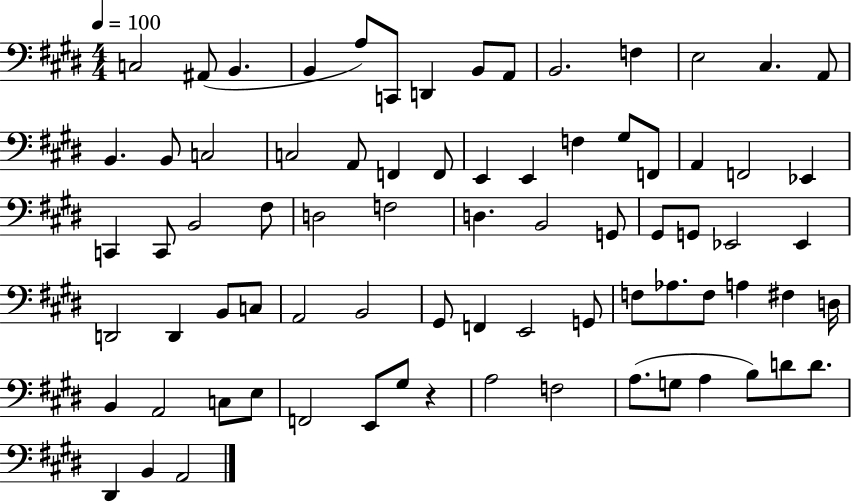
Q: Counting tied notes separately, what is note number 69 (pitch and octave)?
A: G3